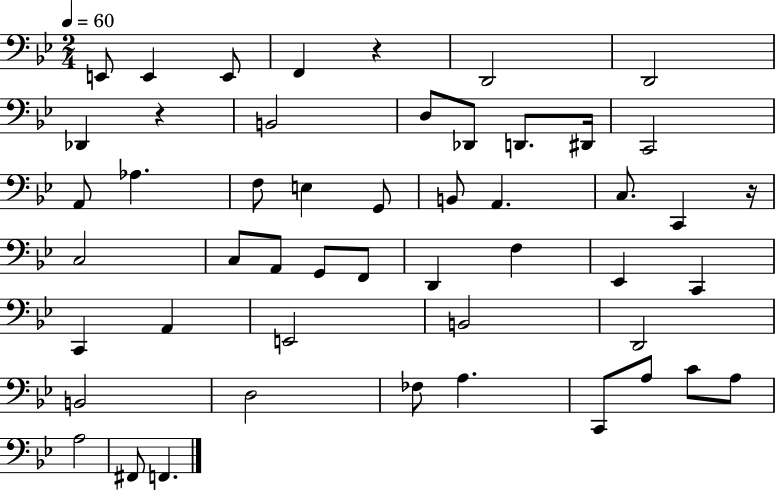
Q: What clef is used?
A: bass